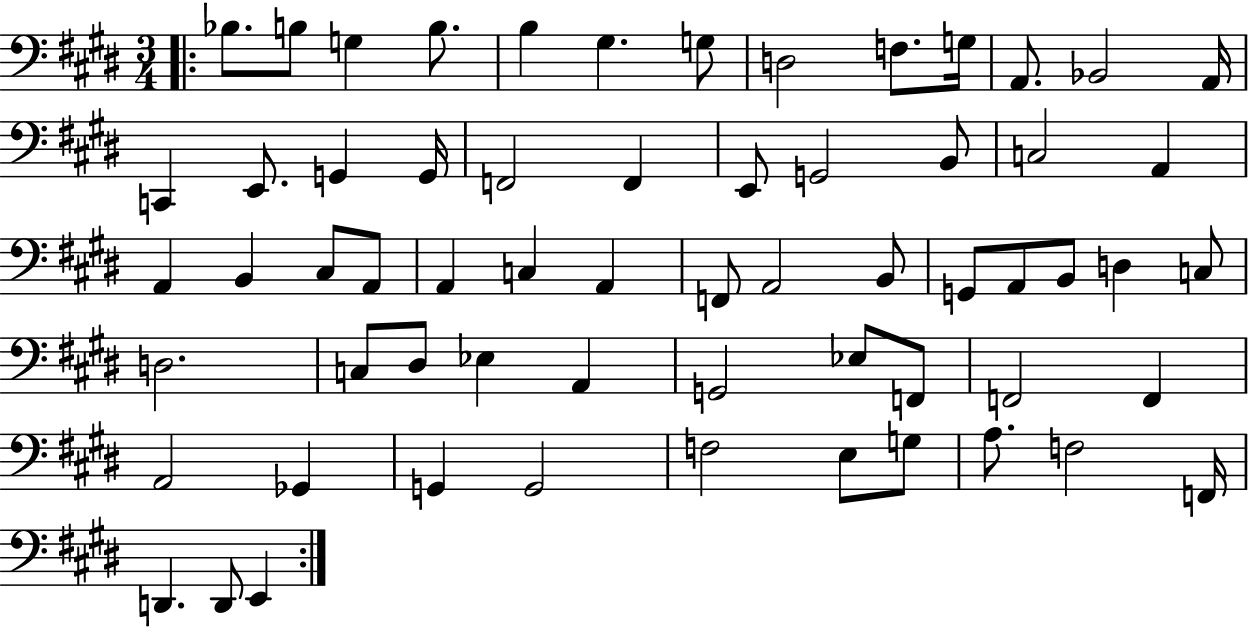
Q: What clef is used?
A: bass